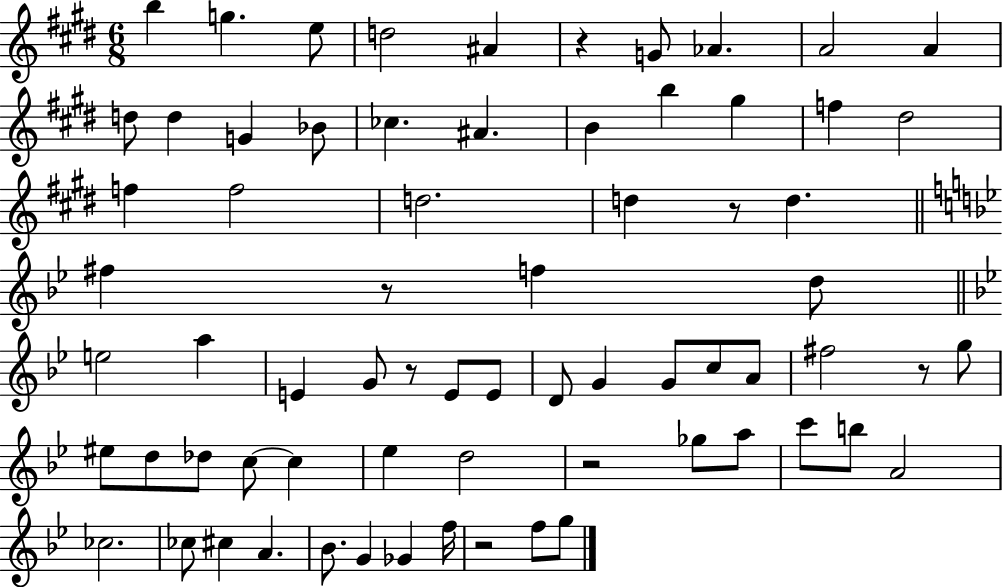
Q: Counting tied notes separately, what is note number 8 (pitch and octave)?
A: A4